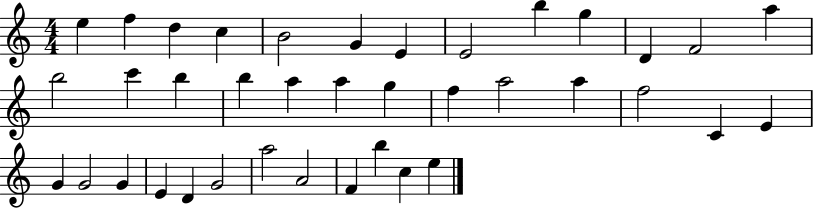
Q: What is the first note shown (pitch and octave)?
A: E5